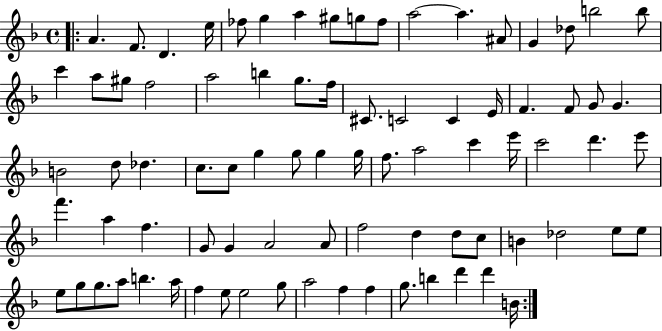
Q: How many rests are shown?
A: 0